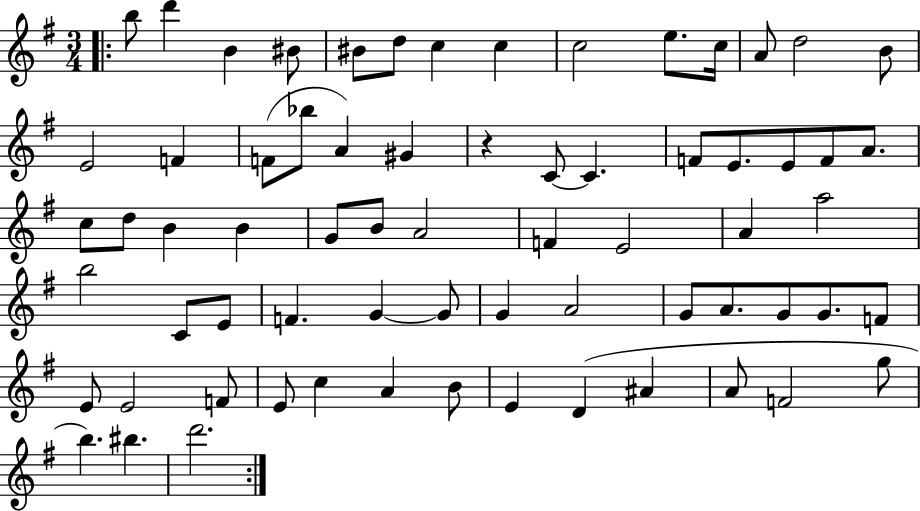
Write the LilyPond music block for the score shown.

{
  \clef treble
  \numericTimeSignature
  \time 3/4
  \key g \major
  \repeat volta 2 { \bar ".|:" b''8 d'''4 b'4 bis'8 | bis'8 d''8 c''4 c''4 | c''2 e''8. c''16 | a'8 d''2 b'8 | \break e'2 f'4 | f'8( bes''8 a'4) gis'4 | r4 c'8~ c'4. | f'8 e'8. e'8 f'8 a'8. | \break c''8 d''8 b'4 b'4 | g'8 b'8 a'2 | f'4 e'2 | a'4 a''2 | \break b''2 c'8 e'8 | f'4. g'4~ g'8 | g'4 a'2 | g'8 a'8. g'8 g'8. f'8 | \break e'8 e'2 f'8 | e'8 c''4 a'4 b'8 | e'4 d'4( ais'4 | a'8 f'2 g''8 | \break b''4.) bis''4. | d'''2. | }
}